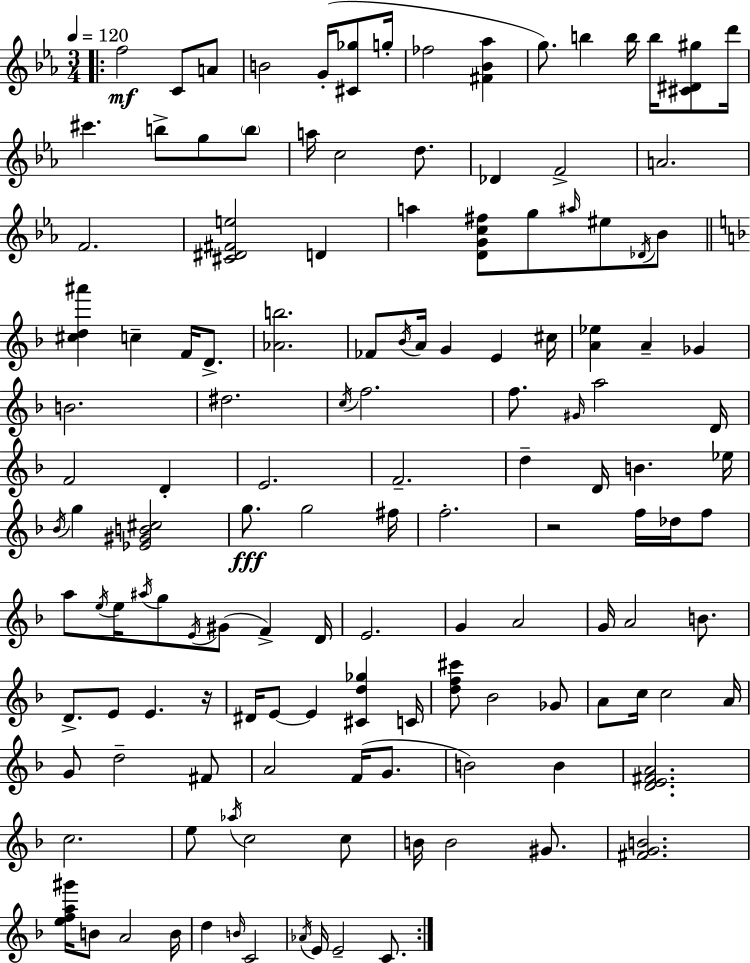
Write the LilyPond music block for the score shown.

{
  \clef treble
  \numericTimeSignature
  \time 3/4
  \key c \minor
  \tempo 4 = 120
  \repeat volta 2 { \bar ".|:" f''2\mf c'8 a'8 | b'2 g'16-.( <cis' ges''>8 g''16-. | fes''2 <fis' bes' aes''>4 | g''8.) b''4 b''16 b''16 <cis' dis' gis''>8 d'''16 | \break cis'''4. b''8-> g''8 \parenthesize b''8 | a''16 c''2 d''8. | des'4 f'2-> | a'2. | \break f'2. | <cis' dis' fis' e''>2 d'4 | a''4 <d' g' c'' fis''>8 g''8 \grace { ais''16 } eis''8 \acciaccatura { des'16 } bes'8 | \bar "||" \break \key f \major <cis'' d'' ais'''>4 c''4-- f'16 d'8.-> | <aes' b''>2. | fes'8 \acciaccatura { bes'16 } a'16 g'4 e'4 cis''16 | <a' ees''>4 a'4-- ges'4 | \break b'2. | dis''2. | \acciaccatura { c''16 } f''2. | f''8. \grace { gis'16 } a''2 d'16 | \break f'2 d'4-. | e'2. | f'2.-- | d''4-- d'16 b'4. ees''16 | \break \acciaccatura { bes'16 } g''4 <ees' gis' b' cis''>2 | g''8.\fff g''2 fis''16 | f''2.-. | r2 f''16 des''16 f''8 | \break a''8 \acciaccatura { e''16 } e''16 \acciaccatura { ais''16 } g''8 \acciaccatura { e'16 }( gis'8 f'4->) d'16 | e'2. | g'4 a'2 | g'16 a'2 b'8. | \break d'8.-> e'8 e'4. r16 | dis'16 e'8~ e'4 <cis' d'' ges''>4 c'16 | <d'' f'' cis'''>8 bes'2 ges'8 | a'8 c''16 c''2 a'16 | \break g'8 d''2-- fis'8 | a'2 f'16( g'8. | b'2) b'4 | <d' e' fis' a'>2. | \break c''2. | e''8 \acciaccatura { aes''16 } c''2 c''8 | b'16 b'2 gis'8. | <fis' g' b'>2. | \break <e'' f'' a'' gis'''>16 b'8 a'2 b'16 | d''4 \grace { b'16 } c'2 | \acciaccatura { aes'16 } e'16 e'2-- c'8. | }
}